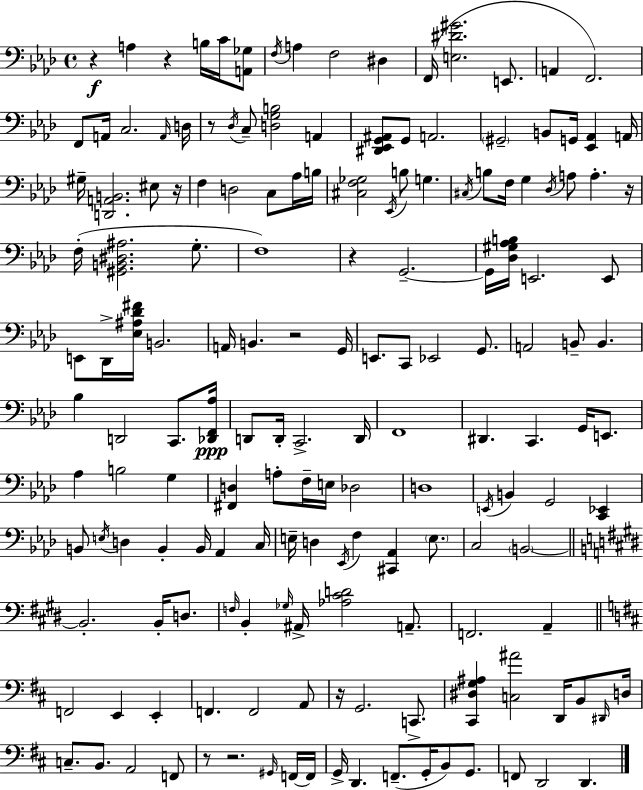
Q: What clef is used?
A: bass